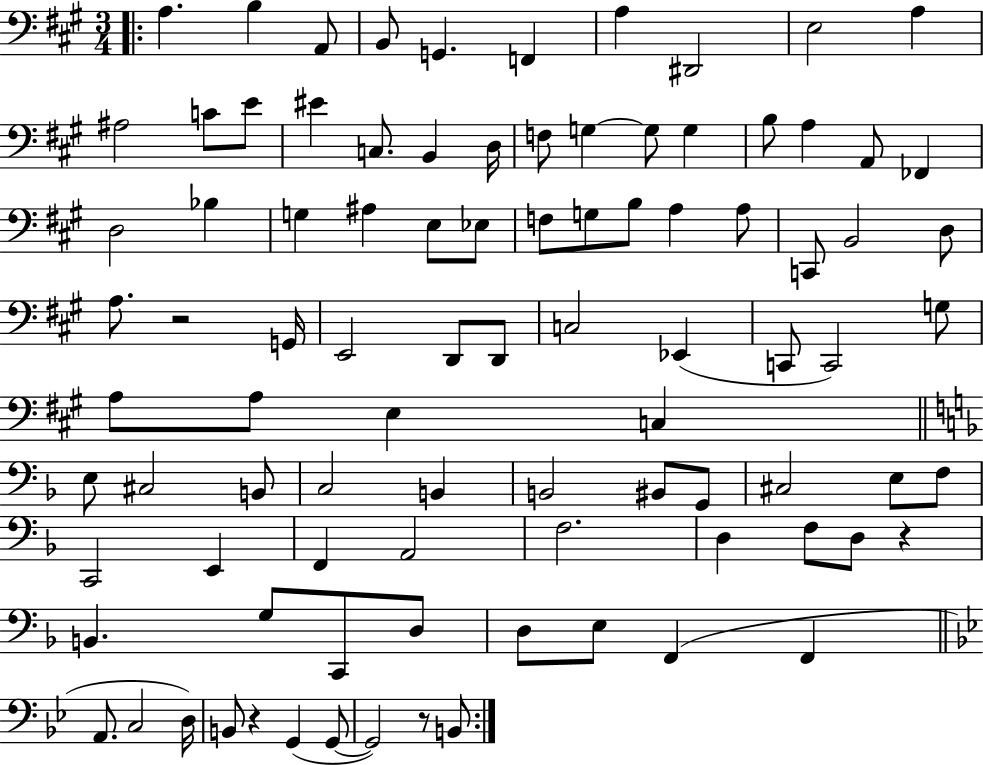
{
  \clef bass
  \numericTimeSignature
  \time 3/4
  \key a \major
  \repeat volta 2 { \bar ".|:" a4. b4 a,8 | b,8 g,4. f,4 | a4 dis,2 | e2 a4 | \break ais2 c'8 e'8 | eis'4 c8. b,4 d16 | f8 g4~ g8 g4 | b8 a4 a,8 fes,4 | \break d2 bes4 | g4 ais4 e8 ees8 | f8 g8 b8 a4 a8 | c,8 b,2 d8 | \break a8. r2 g,16 | e,2 d,8 d,8 | c2 ees,4( | c,8 c,2) g8 | \break a8 a8 e4 c4 | \bar "||" \break \key f \major e8 cis2 b,8 | c2 b,4 | b,2 bis,8 g,8 | cis2 e8 f8 | \break c,2 e,4 | f,4 a,2 | f2. | d4 f8 d8 r4 | \break b,4. g8 c,8 d8 | d8 e8 f,4( f,4 | \bar "||" \break \key bes \major a,8. c2 d16) | b,8 r4 g,4( g,8~ | g,2) r8 b,8 | }
}